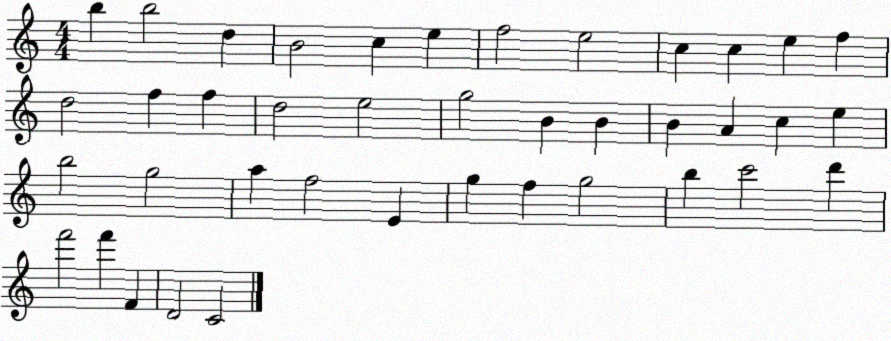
X:1
T:
M:4/4
L:1/8
K:C
b2 b4 d2 | B4 c2 e2 | f4 e4 | c2 c2 e2 f2 |
d4 f2 f2 | d4 e4 | g4 B2 B2 | B2 A2 c2 e2 |
b4 g4 | a2 f4 E2 | g2 f2 g4 | b2 c'4 d'2 |
f'4 f'2 F2 | D4 C4 |]